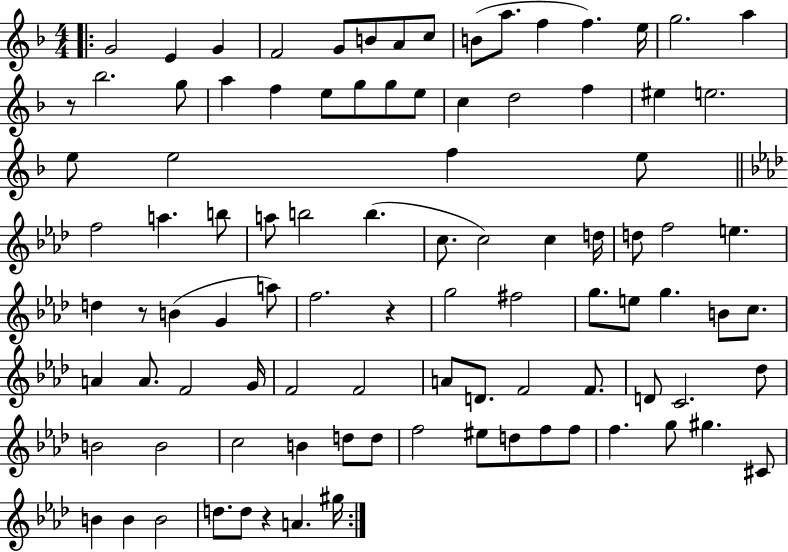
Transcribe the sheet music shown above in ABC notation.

X:1
T:
M:4/4
L:1/8
K:F
|: G4 E2 G2 | F4 G =B A c | (=B a3/2 f2 f3) e/2 | g6 a2 |
z b6 g | a2 f2 e g g e | c2 d4 f2 | ^e2 =e6 |
e e4 f2 e ||
K:Fm
f4 =a3 =b | =a =b4 (=b3 | c3/2 c4) c2 =d/2 | =d f4 =e3 |
=d2 z (=B2 G2 =a) | f6 z2 | g4 ^f4 | g3/2 =e g3 =B c3/2 |
=A2 =A3/2 F4 G/2 | F4 F4 | =A =D3/2 F4 F3/2 | =D C6 _d |
=B4 =B4 | c4 =B2 =d =d | f4 ^e =d f f | f3 g ^g3 ^C |
=B2 =B2 =B4 | =d3/2 =d z2 =A3 ^g/2 :|